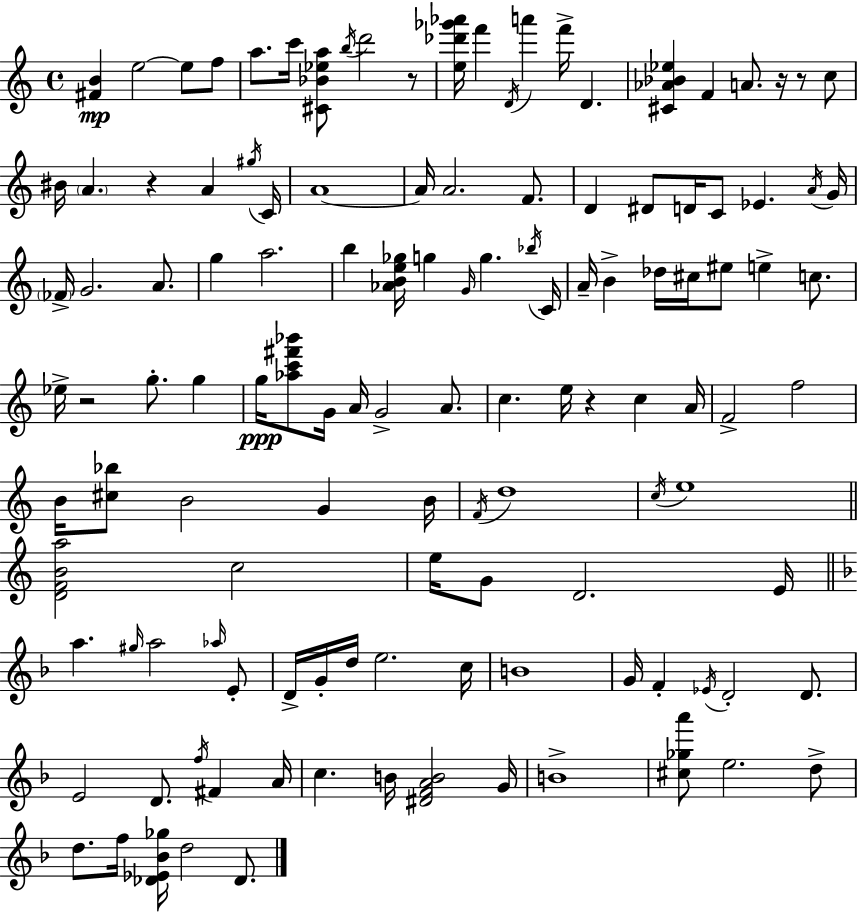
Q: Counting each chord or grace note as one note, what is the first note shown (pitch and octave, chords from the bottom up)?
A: [F#4,B4]